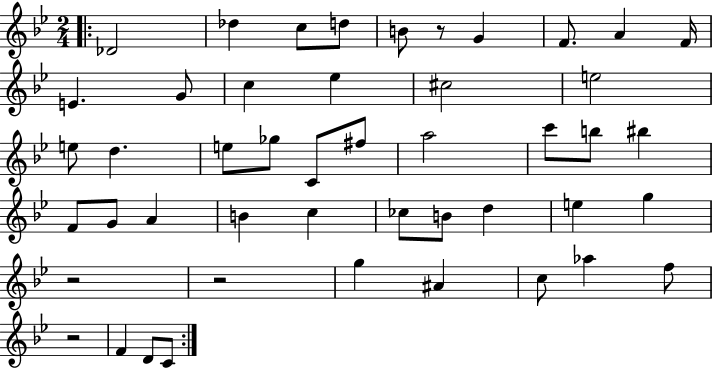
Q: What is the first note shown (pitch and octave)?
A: Db4